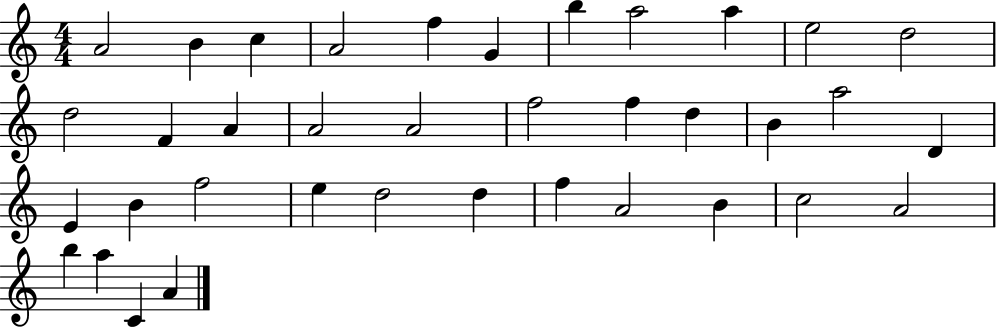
A4/h B4/q C5/q A4/h F5/q G4/q B5/q A5/h A5/q E5/h D5/h D5/h F4/q A4/q A4/h A4/h F5/h F5/q D5/q B4/q A5/h D4/q E4/q B4/q F5/h E5/q D5/h D5/q F5/q A4/h B4/q C5/h A4/h B5/q A5/q C4/q A4/q